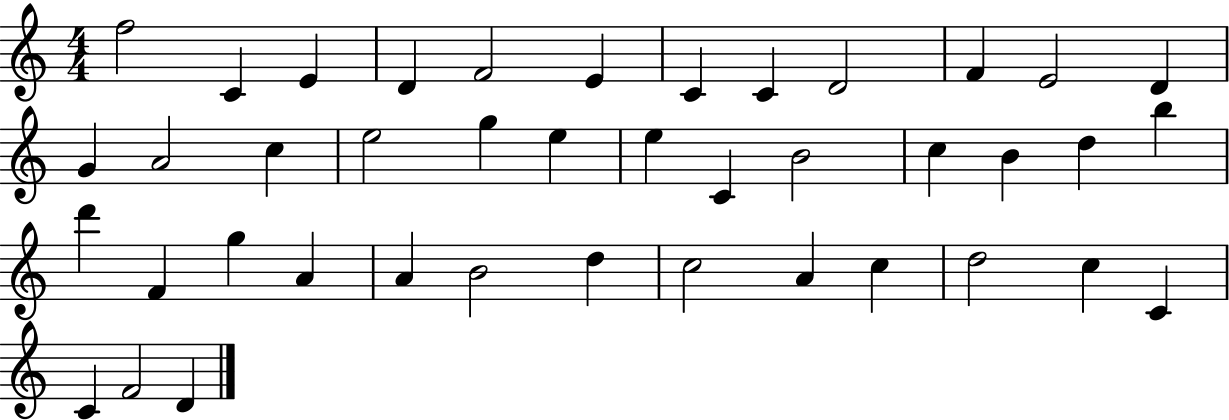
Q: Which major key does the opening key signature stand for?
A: C major